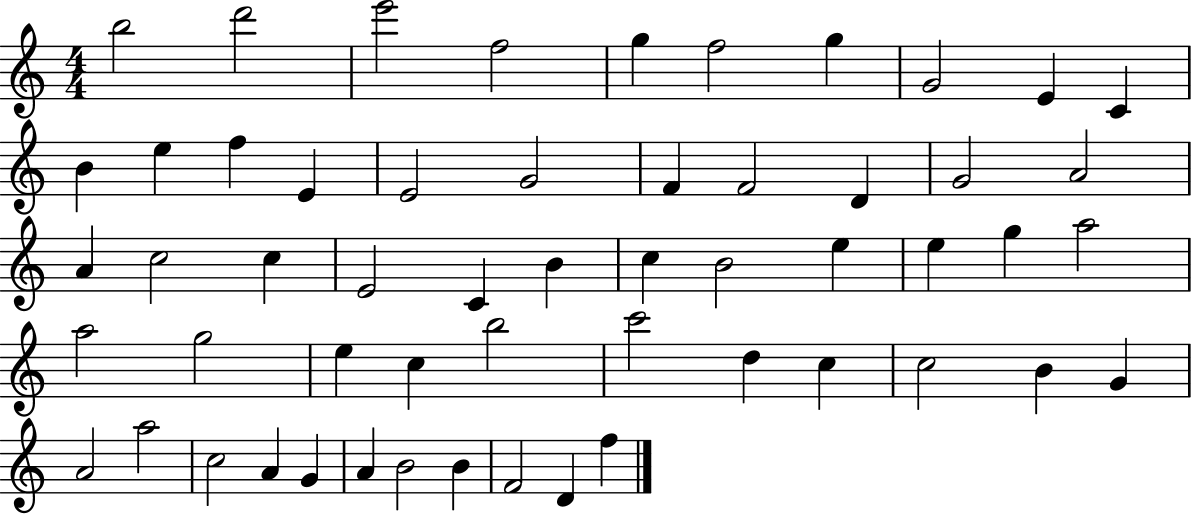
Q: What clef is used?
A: treble